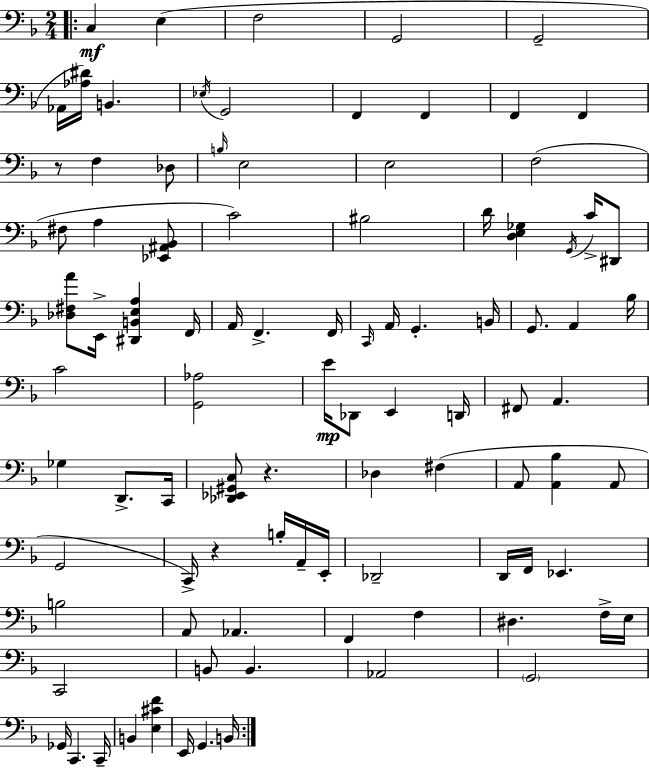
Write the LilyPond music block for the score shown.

{
  \clef bass
  \numericTimeSignature
  \time 2/4
  \key f \major
  \repeat volta 2 { \bar ".|:" c4\mf e4( | f2 | g,2 | g,2-- | \break aes,16 <aes dis'>16) b,4. | \acciaccatura { ees16 } g,2 | f,4 f,4 | f,4 f,4 | \break r8 f4 des8 | \grace { b16 } e2 | e2 | f2( | \break fis8 a4 <ees, ais, bes,>8 | c'2) | bis2 | d'16 <d e ges>4 \acciaccatura { g,16 } c'16-> dis,8 | \break <des fis a'>8 e,16-> <dis, b, e a>4 f,16 | a,16 f,4.-> f,16 | \grace { c,16 } a,16 g,4.-. b,16 | g,8. a,4 bes16 | \break c'2 | <g, aes>2 | e'16\mp des,8 e,4 d,16 | fis,8 a,4. | \break ges4 d,8.-> c,16 | <des, ees, gis, c>8 r4. | des4 fis4( | a,8 <a, bes>4 a,8 | \break g,2 | c,16->) r4 b16-. a,16-- e,16-. | des,2-- | d,16 f,16 ees,4. | \break b2 | a,8 aes,4. | f,4 f4 | dis4. f16-> e16 | \break c,2 | b,8 b,4. | aes,2 | \parenthesize g,2 | \break ges,16 c,4. c,16-- | b,4 <e cis' f'>4 | e,16 g,4. b,16 | }
}